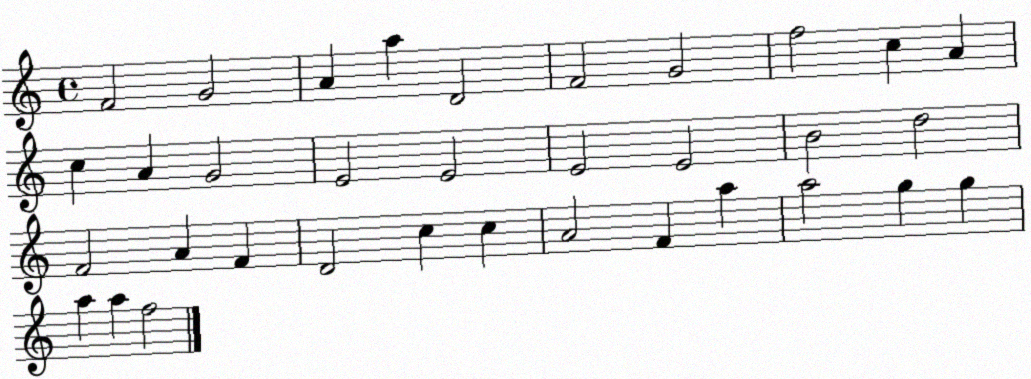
X:1
T:
M:C
L:1/8
K:C
F4 G4 | A2 a2 D4 | F4 G4 | f4 c2 A2 |
c2 A2 G4 | E4 E4 | E4 E4 | B4 d4 |
F4 A2 F2 | D4 c2 c2 | A4 F2 a2 | a4 g2 g2 |
a2 a2 f4 |]